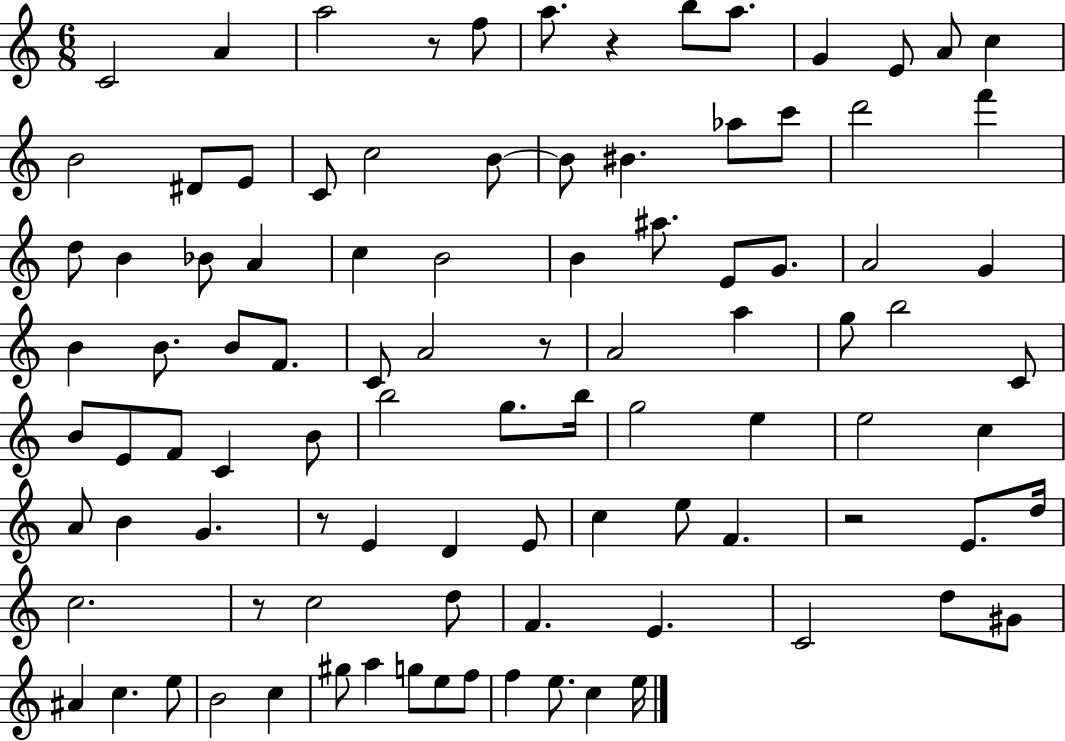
{
  \clef treble
  \numericTimeSignature
  \time 6/8
  \key c \major
  c'2 a'4 | a''2 r8 f''8 | a''8. r4 b''8 a''8. | g'4 e'8 a'8 c''4 | \break b'2 dis'8 e'8 | c'8 c''2 b'8~ | b'8 bis'4. aes''8 c'''8 | d'''2 f'''4 | \break d''8 b'4 bes'8 a'4 | c''4 b'2 | b'4 ais''8. e'8 g'8. | a'2 g'4 | \break b'4 b'8. b'8 f'8. | c'8 a'2 r8 | a'2 a''4 | g''8 b''2 c'8 | \break b'8 e'8 f'8 c'4 b'8 | b''2 g''8. b''16 | g''2 e''4 | e''2 c''4 | \break a'8 b'4 g'4. | r8 e'4 d'4 e'8 | c''4 e''8 f'4. | r2 e'8. d''16 | \break c''2. | r8 c''2 d''8 | f'4. e'4. | c'2 d''8 gis'8 | \break ais'4 c''4. e''8 | b'2 c''4 | gis''8 a''4 g''8 e''8 f''8 | f''4 e''8. c''4 e''16 | \break \bar "|."
}